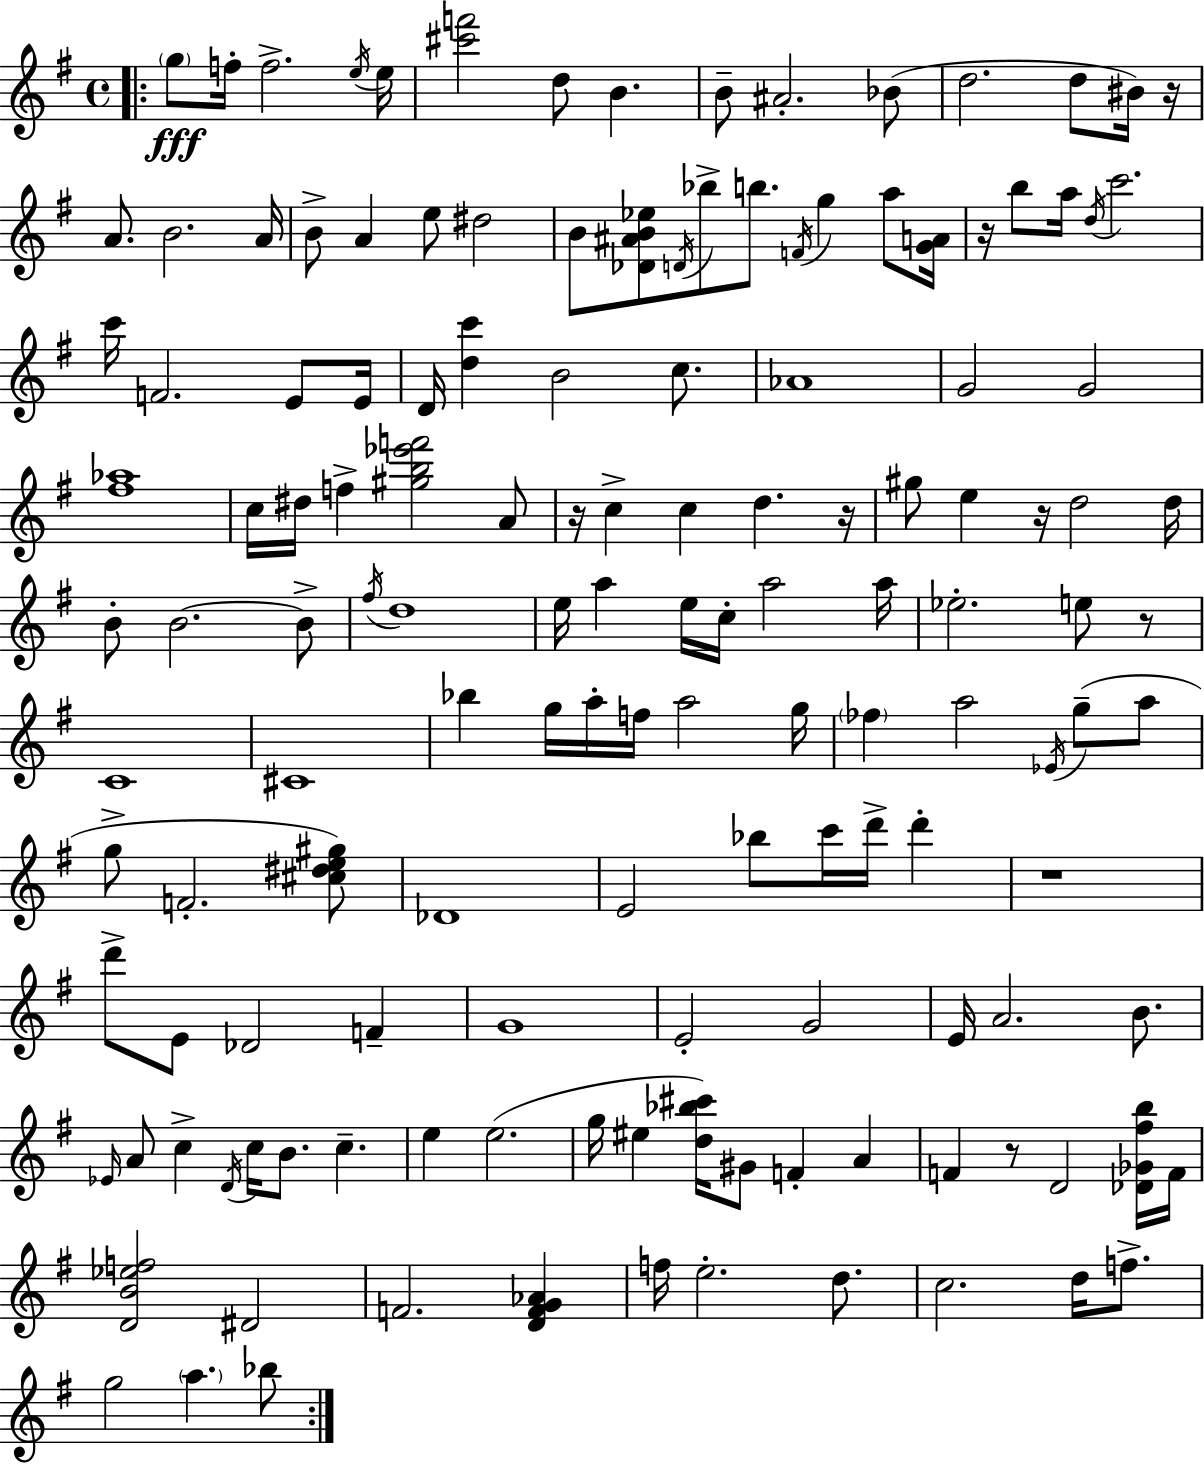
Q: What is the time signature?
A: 4/4